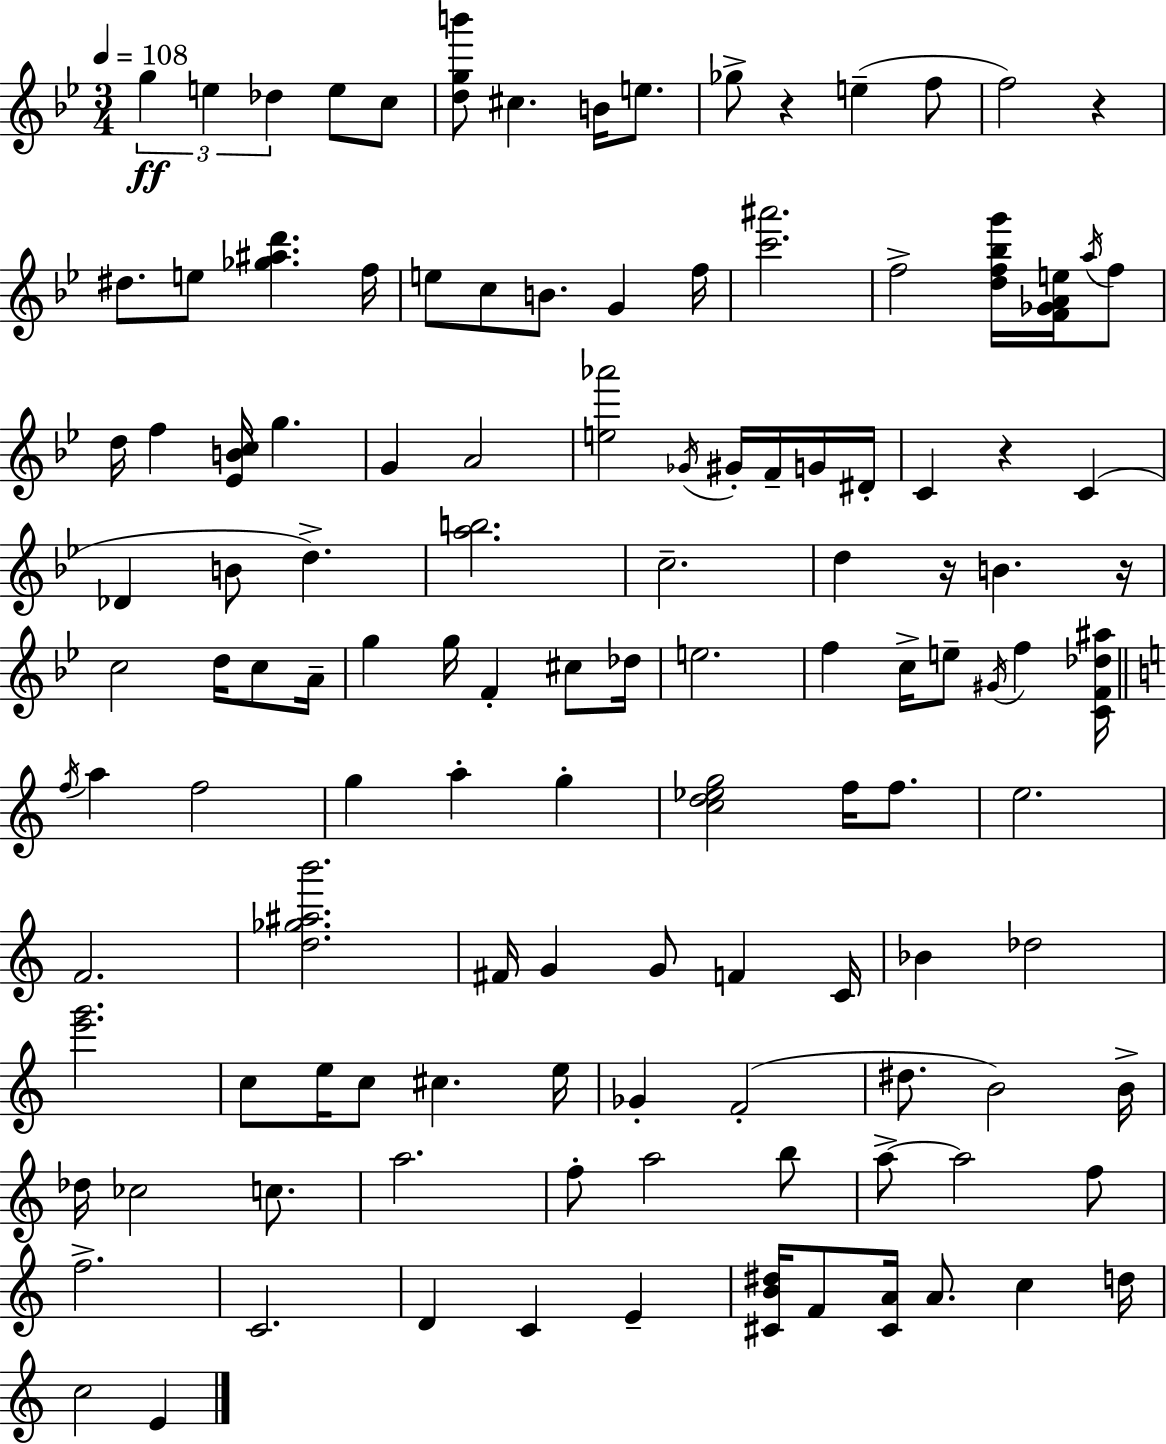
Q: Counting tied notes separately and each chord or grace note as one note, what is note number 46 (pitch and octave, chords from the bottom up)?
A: [A5,B5]